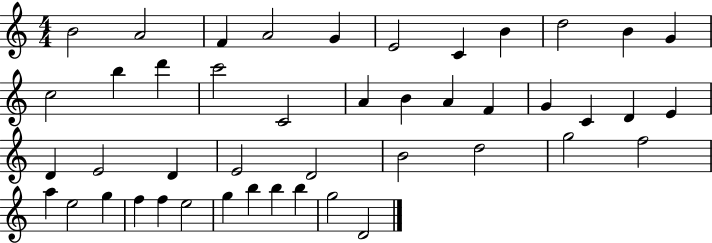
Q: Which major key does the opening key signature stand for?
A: C major